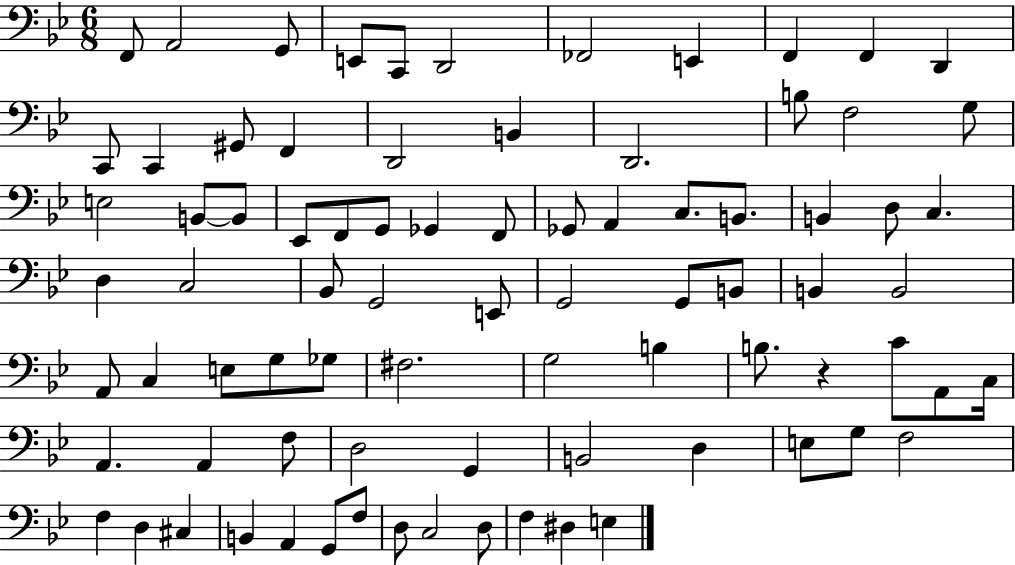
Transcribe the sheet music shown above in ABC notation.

X:1
T:
M:6/8
L:1/8
K:Bb clef=bass
F,, A,,4 G,, | =E,, C,, D,,4 | _F,,4 =E,,2 | F,,2 F,,2 D,,2 |
C,, C,,2 ^G,, F,,2 | D,,4 =B,,2 | D,,6 | =B, F,4 G, |
=E,4 =B,,- =B,, | E,, F,, G,, _G,,2 F,, | _G,, A,,2 C,3/2 =B,,3/2 | =B,,2 D, C,3 |
D,2 C,4 | B,, G,,4 =E,, | G,,4 G,, =B,, | =B,,2 =B,,4 |
A,, C,2 =E, G, _G, | ^F,6 | G,4 =B,2 | =B,3/2 z2 C A,, C,/2 |
A,,3 A,,2 F, | D,4 G,,2 | =B,,4 D,2 | =E, G, F,4 |
F,2 D,2 ^C,2 | =B,,2 A,,2 G,, F, | D, C,4 D, | F,2 ^D,2 =E,2 |]